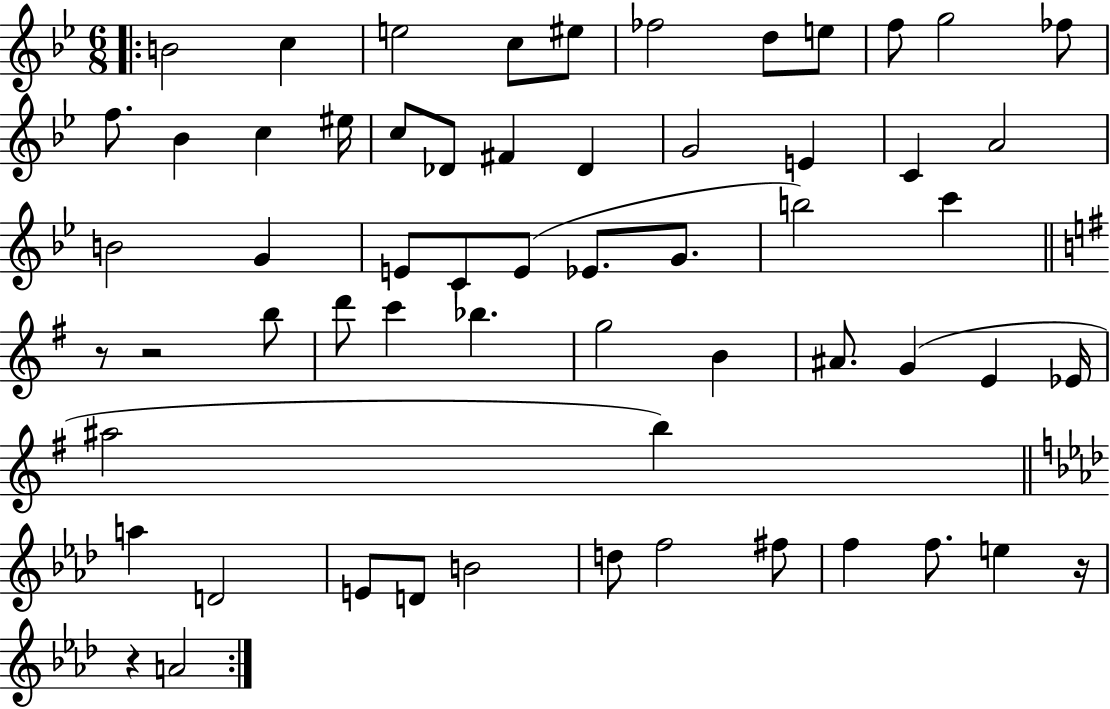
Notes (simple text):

B4/h C5/q E5/h C5/e E#5/e Fb5/h D5/e E5/e F5/e G5/h Fb5/e F5/e. Bb4/q C5/q E#5/s C5/e Db4/e F#4/q Db4/q G4/h E4/q C4/q A4/h B4/h G4/q E4/e C4/e E4/e Eb4/e. G4/e. B5/h C6/q R/e R/h B5/e D6/e C6/q Bb5/q. G5/h B4/q A#4/e. G4/q E4/q Eb4/s A#5/h B5/q A5/q D4/h E4/e D4/e B4/h D5/e F5/h F#5/e F5/q F5/e. E5/q R/s R/q A4/h